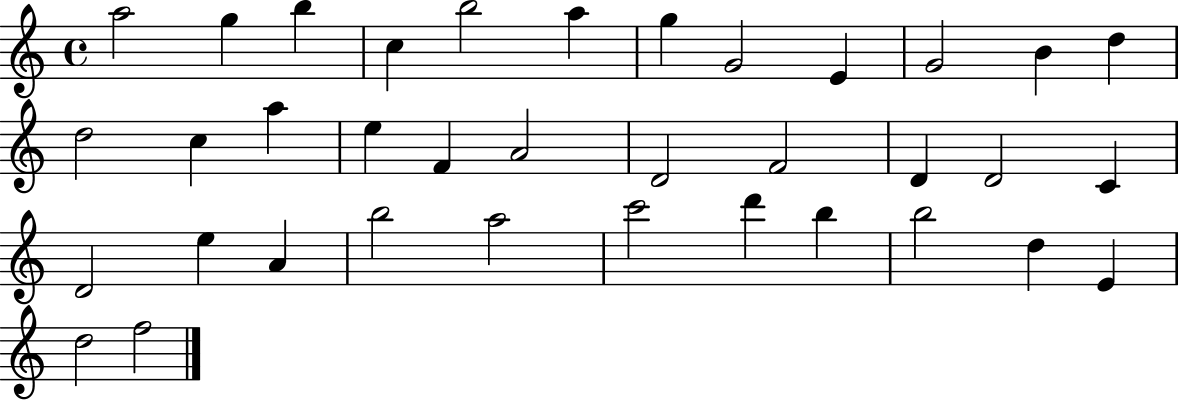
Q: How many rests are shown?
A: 0